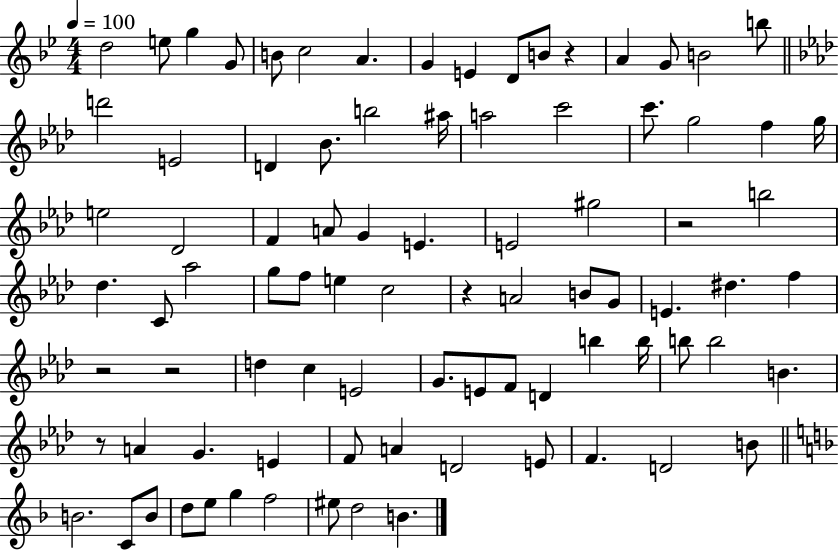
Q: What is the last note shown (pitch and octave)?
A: B4